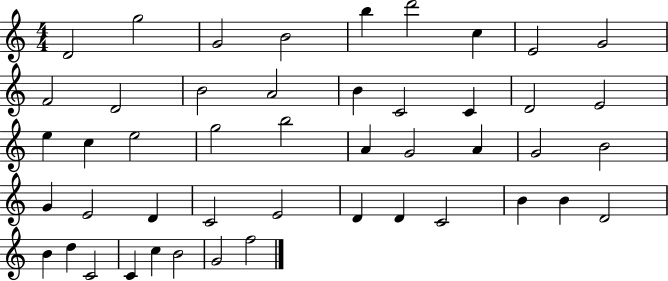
{
  \clef treble
  \numericTimeSignature
  \time 4/4
  \key c \major
  d'2 g''2 | g'2 b'2 | b''4 d'''2 c''4 | e'2 g'2 | \break f'2 d'2 | b'2 a'2 | b'4 c'2 c'4 | d'2 e'2 | \break e''4 c''4 e''2 | g''2 b''2 | a'4 g'2 a'4 | g'2 b'2 | \break g'4 e'2 d'4 | c'2 e'2 | d'4 d'4 c'2 | b'4 b'4 d'2 | \break b'4 d''4 c'2 | c'4 c''4 b'2 | g'2 f''2 | \bar "|."
}